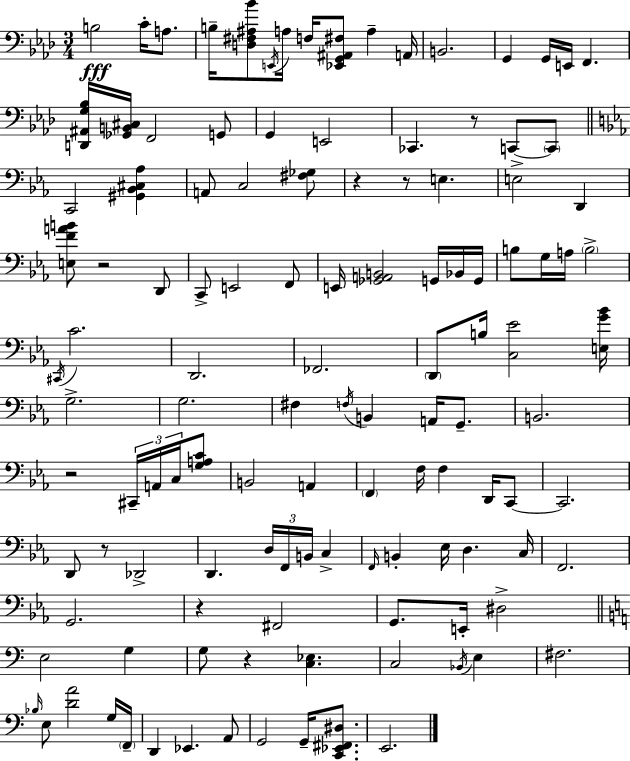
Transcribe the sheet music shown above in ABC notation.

X:1
T:
M:3/4
L:1/8
K:Ab clef=bass
!fff!=B,4 .C/2 =A,3/2 | !tenuto!=B,/2 [=D,^F,^A,_B] {/=E,,/2} =A,/2 =F,/2 [_E,,G,,^A,,^F,] !tenuto!=A,2 =A,,/2 | =B,,6 | G,,2 G,,/2 =E,,/2 F,,3 |
[=D,,^A,,G,B,]/2 [_G,,=B,,^C,]/2 F,,4 =G,, | G,,2 =E,,4 | _C,,3 z =C,,- =C,, ||
K:Eb clef=bass
C,,4 [^G,,B,,^C,A,]2 | =A,, C,4 [^F,_G,] | z2 z =E,3 | !accent!=E,4 D,,2 |
[=E,F=A=B] z4 D,, | !accent!C,, =E,,4 F,, | =E,,/2 [_G,,=A,,=B,,]4 =G,,/2 _B,,/2 =G,,/2 | =B, G,/2 =A,/2 !accent!=B,4 |
{/^C,,/2} =C6 | D,,6 | _F,,6 | D,, =B,/2 [C,E]4 [=E,G_B]/2 |
!accent!G,6 | G,6 | ^F,2 {/=F,/2} =B,,2 =A,,/2 !tenuto!G,,3/2 | =B,,6 |
z4 (3!tenuto!^C,,/2 =A,,/2 =C,/2 [G,=A,=C] | =B,,4 =A,,2 | F,,2 F,/2 F,2 D,,/2 C,,- | C,,6 |
D,, z !accent!_D,,4 | D,,3 (3D,/2 F,,/2 =B,,/2 !accent!C,2 | {F,,/2} .=B,,2 E,/2 D,3 C,/2 | F,,6 |
G,,6 | z2 ^F,,4 | G,,3/2 .=E,,/2 !accent!^D,4 ||
K:Am clef=bass
E,4 G,2 | G, z2 [C,_E,]3 | C,4 {/_B,,/2} E,2 | ^F,6 |
{_B,/2} E, [DA]4 G,/2 !tenuto!F,,/2 | D,,2 _E,,3 A,, | G,,4 !tenuto!G,,/2 [C,,_E,,^F,,^D,]3/2 | E,,6 |]